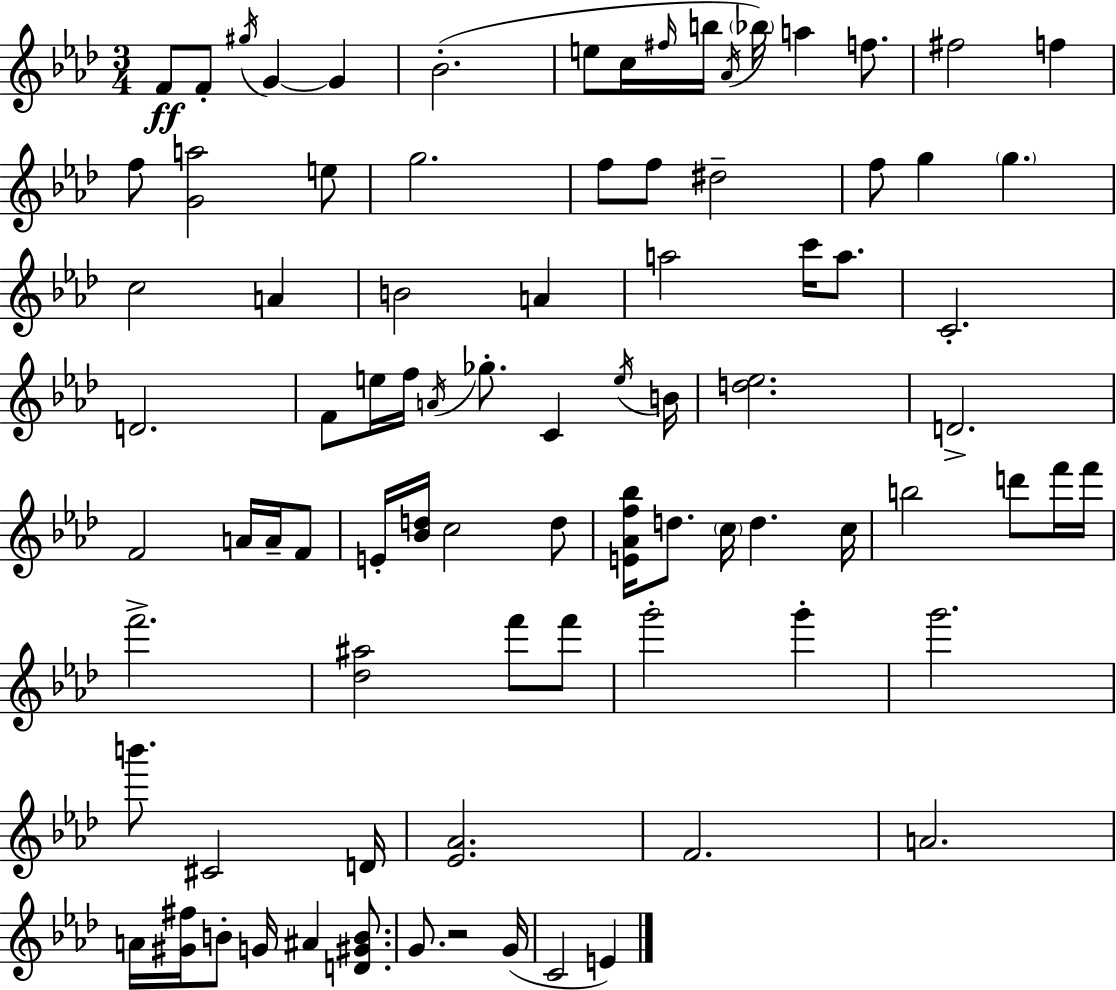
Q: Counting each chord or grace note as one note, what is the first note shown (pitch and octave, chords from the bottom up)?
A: F4